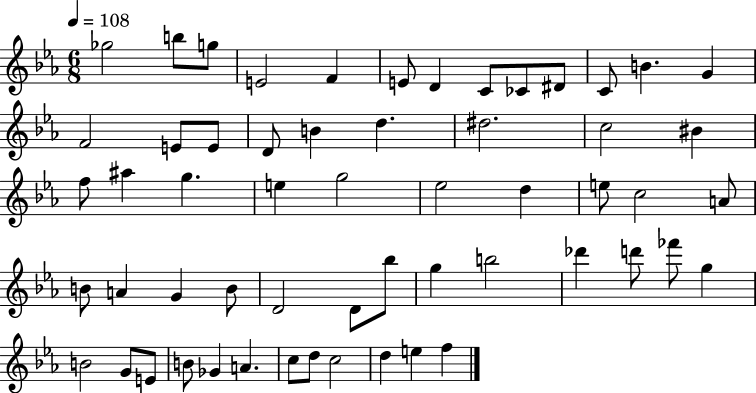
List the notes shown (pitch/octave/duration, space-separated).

Gb5/h B5/e G5/e E4/h F4/q E4/e D4/q C4/e Cb4/e D#4/e C4/e B4/q. G4/q F4/h E4/e E4/e D4/e B4/q D5/q. D#5/h. C5/h B#4/q F5/e A#5/q G5/q. E5/q G5/h Eb5/h D5/q E5/e C5/h A4/e B4/e A4/q G4/q B4/e D4/h D4/e Bb5/e G5/q B5/h Db6/q D6/e Fb6/e G5/q B4/h G4/e E4/e B4/e Gb4/q A4/q. C5/e D5/e C5/h D5/q E5/q F5/q